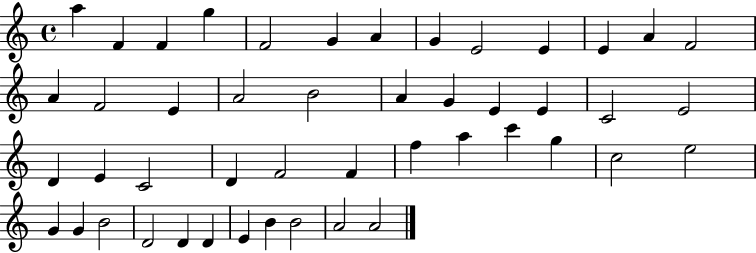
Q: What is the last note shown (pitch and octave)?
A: A4